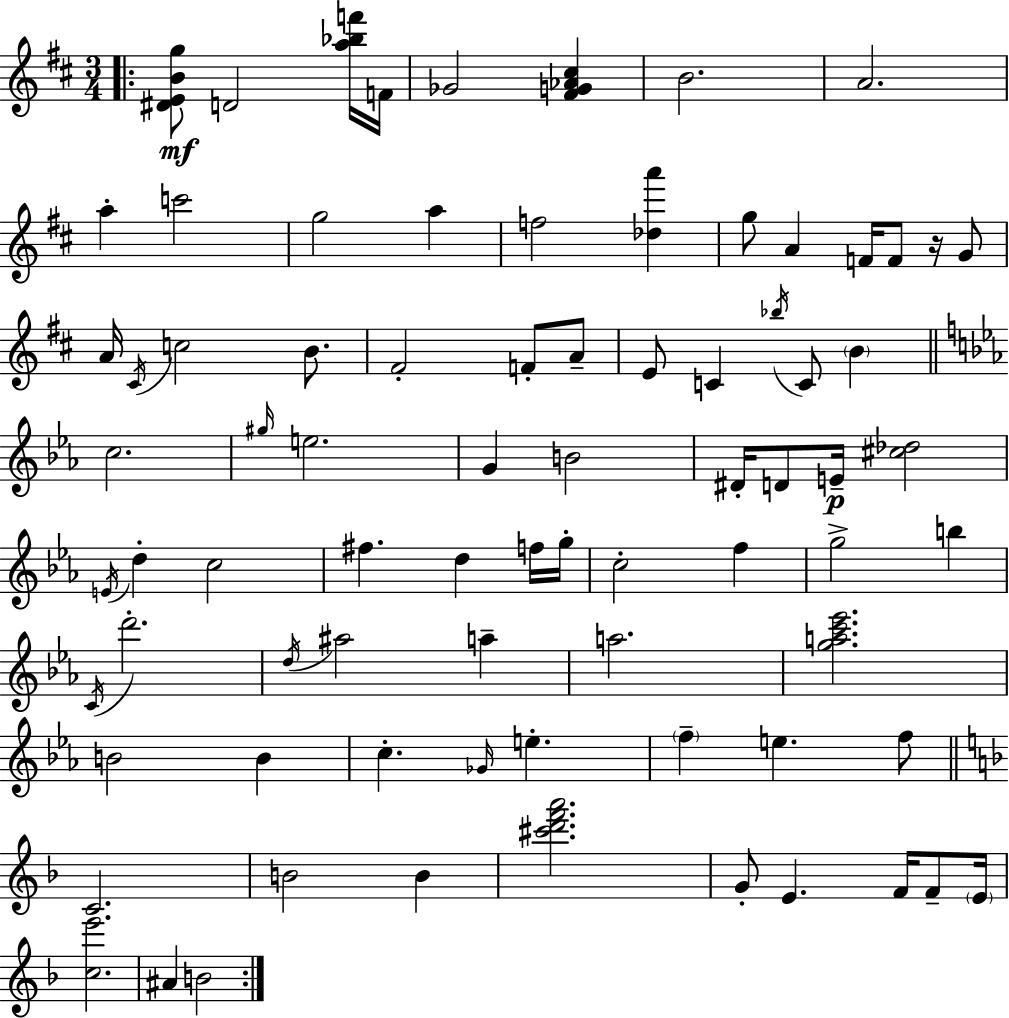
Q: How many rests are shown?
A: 1